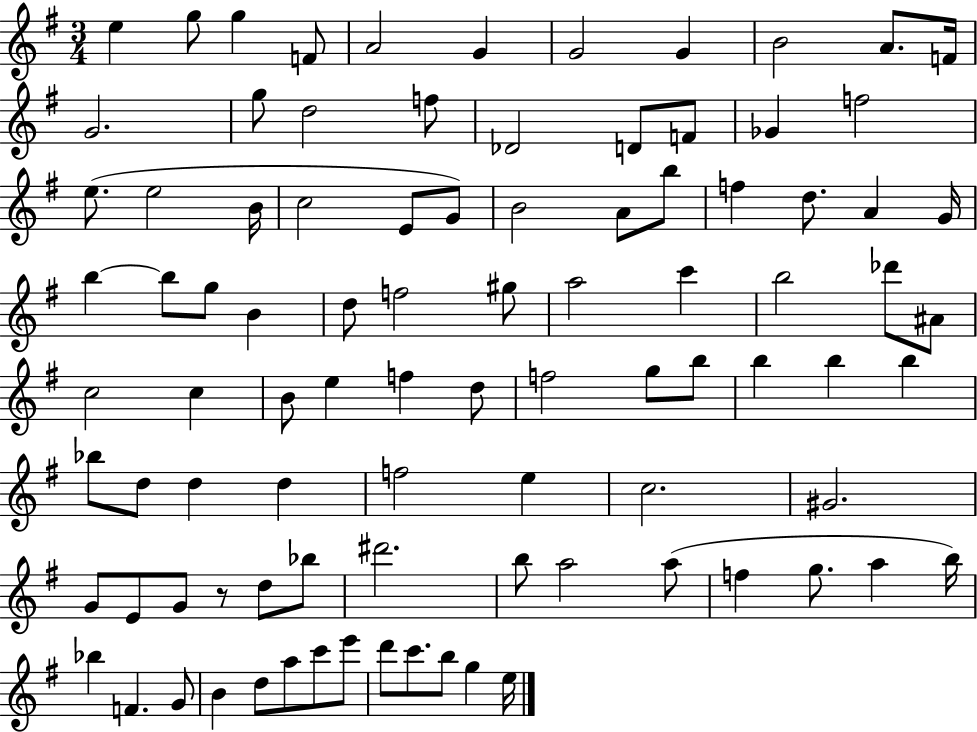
X:1
T:
M:3/4
L:1/8
K:G
e2 g g2 =F | A4 G2 | G4 G2 | B4 A3/2 =F/2 |
G6 | g d4 =f | _D4 =D =F | _G2 =f4 |
(e3/2 e4 B/2 | c4 E G) | B4 A b | =f2 d3/2 A2 G/2 |
b2- b g B2 | d =f4 ^g | a4 c'2 | b4 _d' ^A |
c4 c2 | B e2 =f2 d | =f4 g b | b2 b2 b2 |
_b d d2 d2 | =f4 e2 | c6 | ^G6 |
G E G z d _b | ^d'6 | b a4 (a | =f2 g3/2 a2 b/2) |
_b2 =F3 G | B2 d a c' e' | d' c'3/2 b g2 e/2 |]